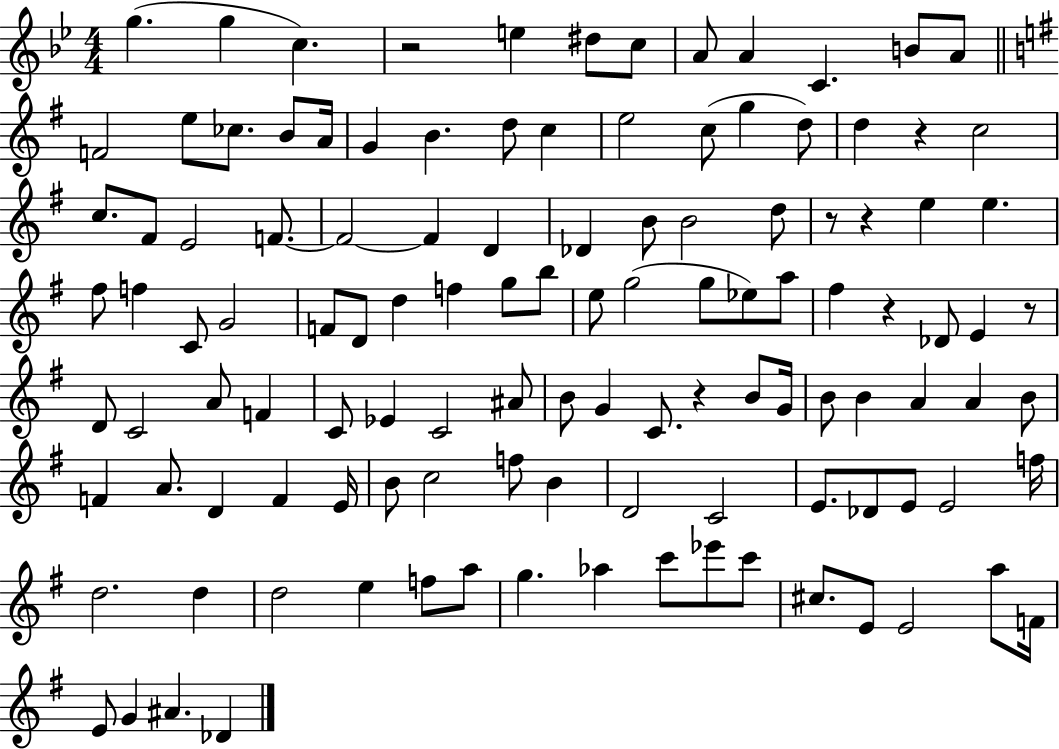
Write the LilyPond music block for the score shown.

{
  \clef treble
  \numericTimeSignature
  \time 4/4
  \key bes \major
  g''4.( g''4 c''4.) | r2 e''4 dis''8 c''8 | a'8 a'4 c'4. b'8 a'8 | \bar "||" \break \key e \minor f'2 e''8 ces''8. b'8 a'16 | g'4 b'4. d''8 c''4 | e''2 c''8( g''4 d''8) | d''4 r4 c''2 | \break c''8. fis'8 e'2 f'8.~ | f'2~ f'4 d'4 | des'4 b'8 b'2 d''8 | r8 r4 e''4 e''4. | \break fis''8 f''4 c'8 g'2 | f'8 d'8 d''4 f''4 g''8 b''8 | e''8 g''2( g''8 ees''8) a''8 | fis''4 r4 des'8 e'4 r8 | \break d'8 c'2 a'8 f'4 | c'8 ees'4 c'2 ais'8 | b'8 g'4 c'8. r4 b'8 g'16 | b'8 b'4 a'4 a'4 b'8 | \break f'4 a'8. d'4 f'4 e'16 | b'8 c''2 f''8 b'4 | d'2 c'2 | e'8. des'8 e'8 e'2 f''16 | \break d''2. d''4 | d''2 e''4 f''8 a''8 | g''4. aes''4 c'''8 ees'''8 c'''8 | cis''8. e'8 e'2 a''8 f'16 | \break e'8 g'4 ais'4. des'4 | \bar "|."
}